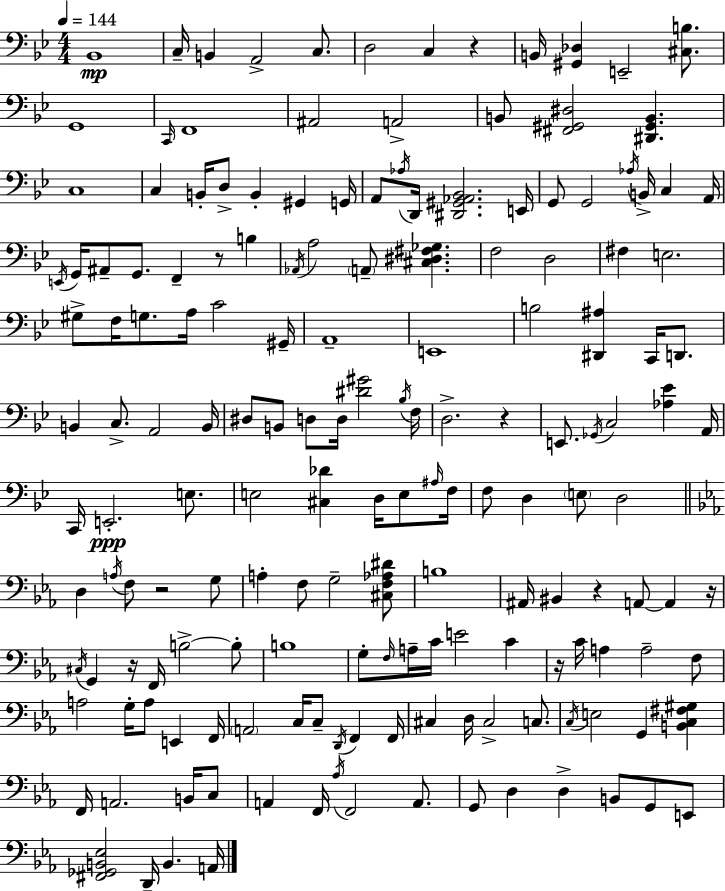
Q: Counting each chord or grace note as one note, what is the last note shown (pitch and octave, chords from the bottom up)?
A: A2